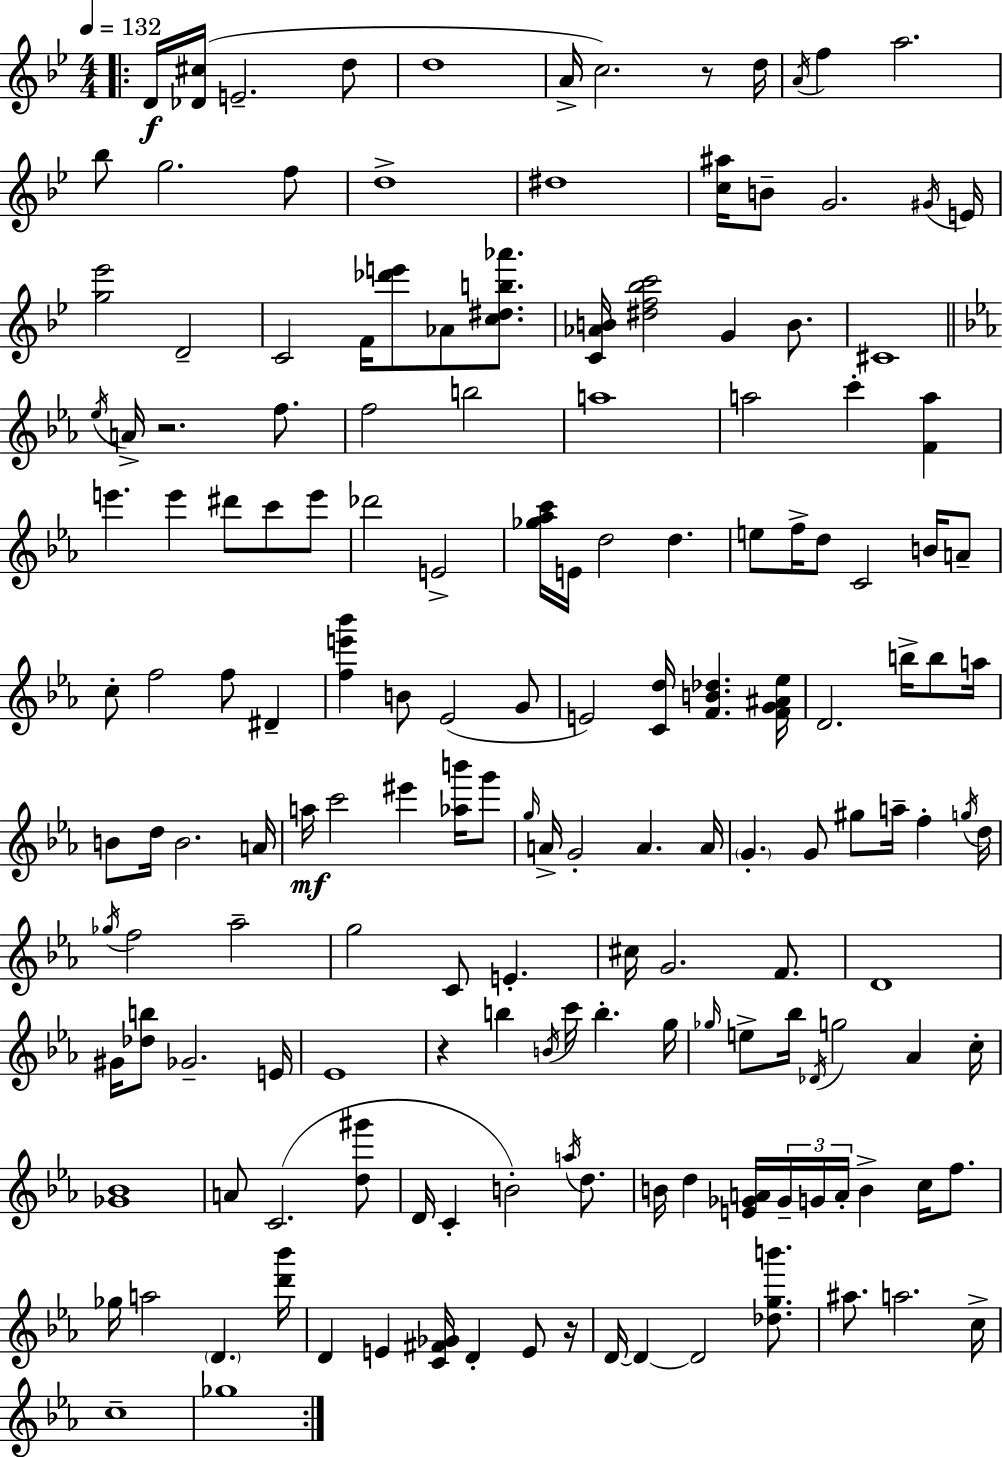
D4/s [Db4,C#5]/s E4/h. D5/e D5/w A4/s C5/h. R/e D5/s {A4/s} F5/q A5/h. Bb5/e G5/h. F5/e D5/w D#5/w [C5,A#5]/s B4/e G4/h. {G#4/s} E4/s [G5,Eb6]/h D4/h C4/h F4/s [Db6,E6]/e Ab4/e [C5,D#5,B5,Ab6]/e. [C4,Ab4,B4]/s [D#5,F5,Bb5,C6]/h G4/q B4/e. C#4/w {Eb5/s} A4/s R/h. F5/e. F5/h B5/h A5/w A5/h C6/q [F4,A5]/q E6/q. E6/q D#6/e C6/e E6/e Db6/h E4/h [Gb5,Ab5,C6]/s E4/s D5/h D5/q. E5/e F5/s D5/e C4/h B4/s A4/e C5/e F5/h F5/e D#4/q [F5,E6,Bb6]/q B4/e Eb4/h G4/e E4/h [C4,D5]/s [F4,B4,Db5]/q. [F4,G4,A#4,Eb5]/s D4/h. B5/s B5/e A5/s B4/e D5/s B4/h. A4/s A5/s C6/h E#6/q [Ab5,B6]/s G6/e {G5/s} A4/s G4/h A4/q. A4/s G4/q. G4/e G#5/e A5/s F5/q {G5/s} D5/s {Gb5/s} F5/h Ab5/h G5/h C4/e E4/q. C#5/s G4/h. F4/e. D4/w G#4/s [Db5,B5]/e Gb4/h. E4/s Eb4/w R/q B5/q {B4/s} C6/s B5/q. G5/s {Gb5/s} E5/e Bb5/s {Db4/s} G5/h Ab4/q C5/s [Gb4,Bb4]/w A4/e C4/h. [D5,G#6]/e D4/s C4/q B4/h {A5/s} D5/e. B4/s D5/q [E4,Gb4,A4]/s 3(Gb4/s G4/s A4/s) B4/q C5/s F5/e. Gb5/s A5/h D4/q. [D6,Bb6]/s D4/q E4/q [C4,F#4,Gb4]/s D4/q E4/e R/s D4/s D4/q D4/h [Db5,G5,B6]/e. A#5/e. A5/h. C5/s C5/w Gb5/w